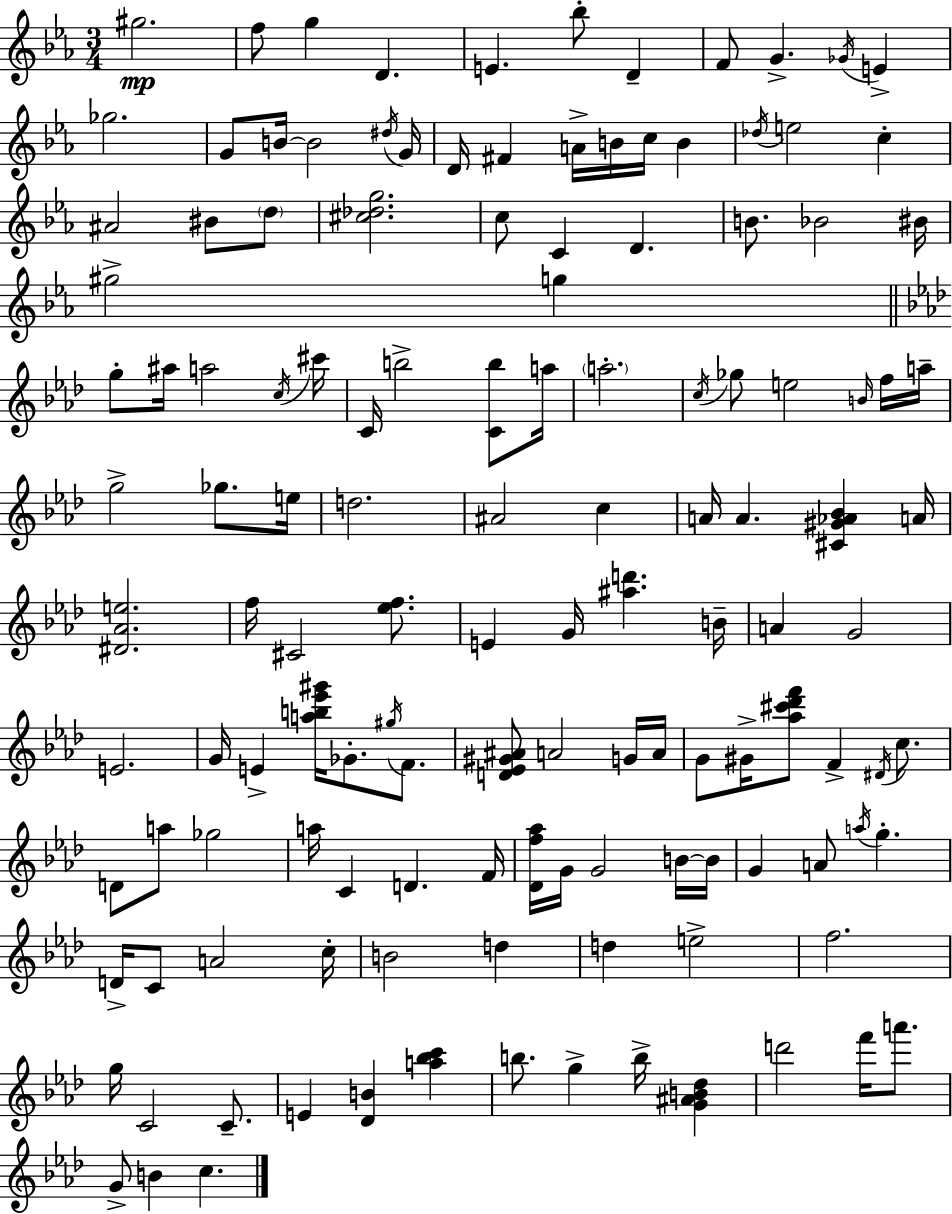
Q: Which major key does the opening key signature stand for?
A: Eb major